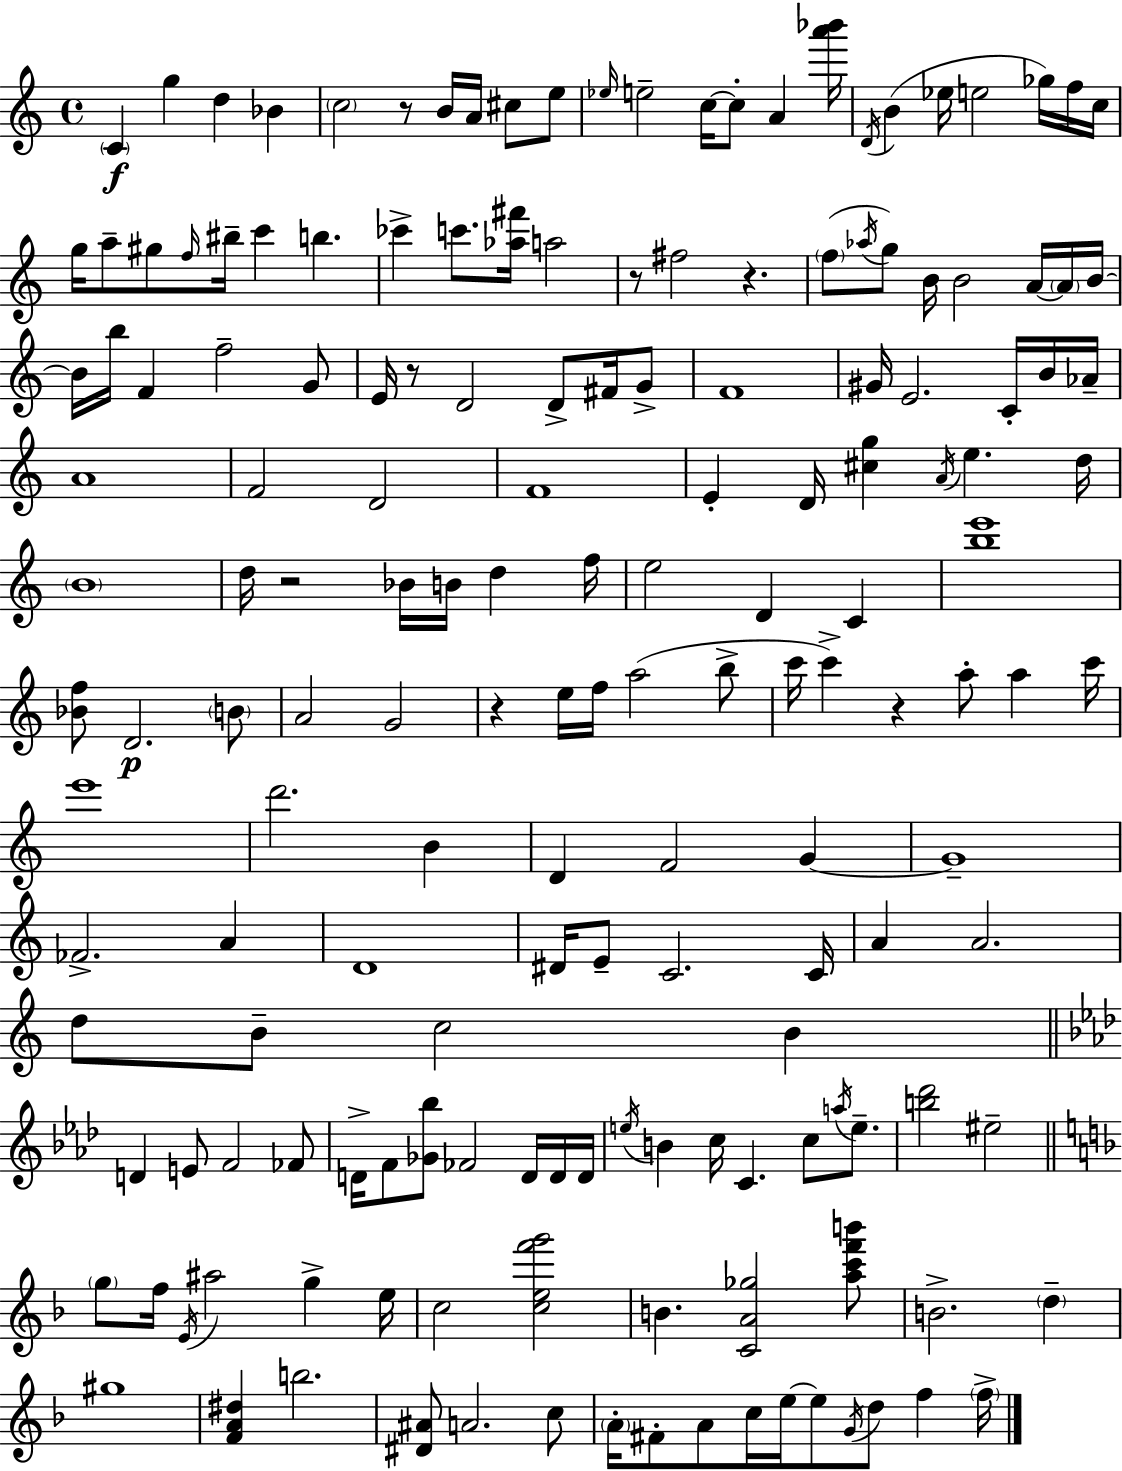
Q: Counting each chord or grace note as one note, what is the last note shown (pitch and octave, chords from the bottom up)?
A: F5